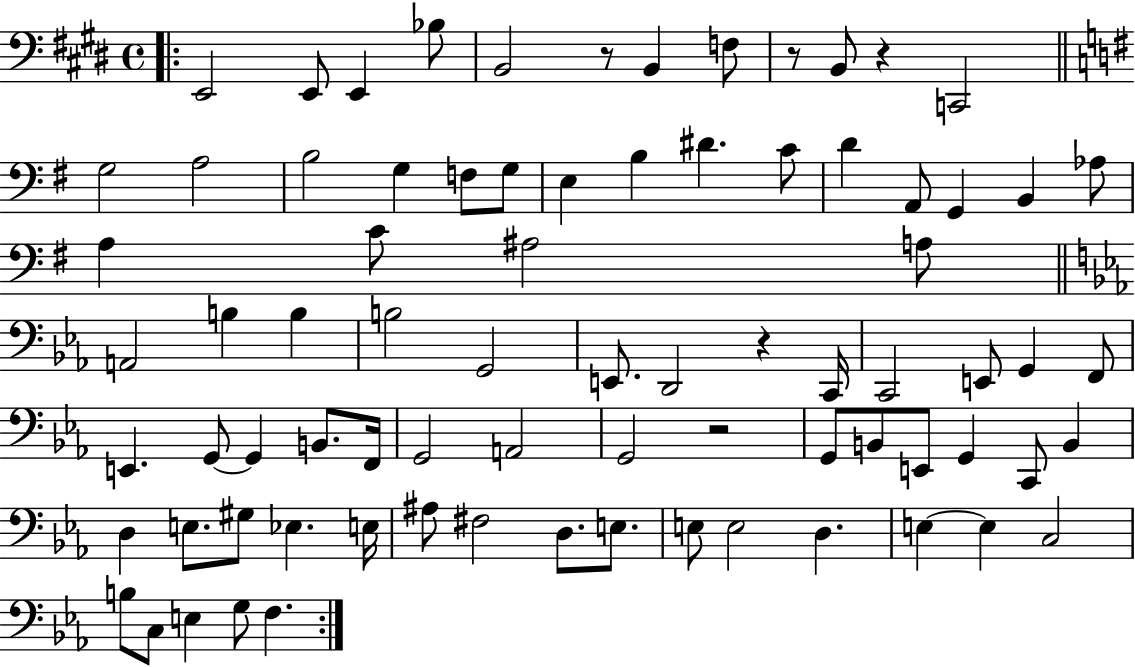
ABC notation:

X:1
T:
M:C
L:1/8
K:E clef=bass
|: E,,4 E,, E,,2 _B, | B,,4 z B,,2 =F, | z B,, z2 =C,,4 ||
K:G clef=bass
G,4 A,4 | B,4 G,2 =F, G, | E,2 B,2 ^D3 C | D2 A,, G,,2 B,,2 _A, |
A,2 C ^A,4 =A, ||
K:Cm clef=bass
=A,,4 =B,2 =B,2 | =B,4 G,,4 | =E,,3/2 D,,4 z2 C,,/2 | C,,4 =E,, G,,2 F,, |
=E,,3 G,,- G,,2 =B,,3/2 F,,/2 | G,,4 =A,,4 | G,,4 z4 | G,, =B,, =E,, G,,2 C,, =B,,2 |
D,2 =E,3/2 ^G, _E,3 =E,/2 | ^A, ^F,4 D,3/2 =E,3/2 | =E, =E,4 D,3 | =E,2- =E,2 C,4 |
=B, C, =E,2 G, F,3 :|